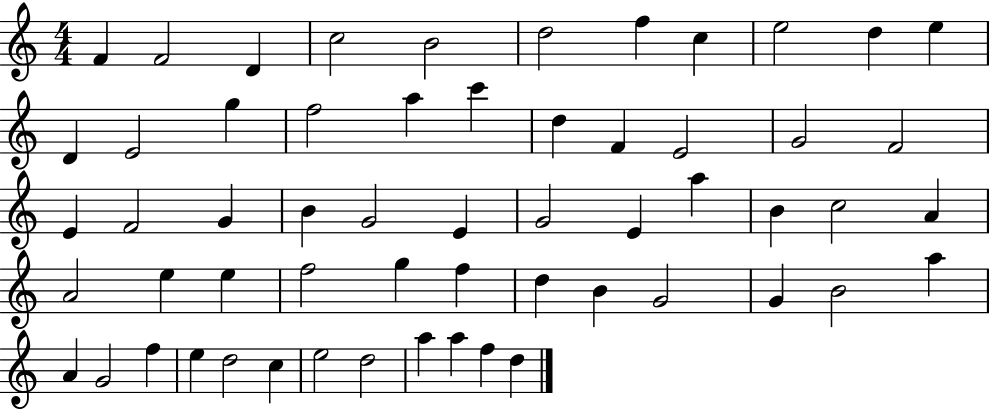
F4/q F4/h D4/q C5/h B4/h D5/h F5/q C5/q E5/h D5/q E5/q D4/q E4/h G5/q F5/h A5/q C6/q D5/q F4/q E4/h G4/h F4/h E4/q F4/h G4/q B4/q G4/h E4/q G4/h E4/q A5/q B4/q C5/h A4/q A4/h E5/q E5/q F5/h G5/q F5/q D5/q B4/q G4/h G4/q B4/h A5/q A4/q G4/h F5/q E5/q D5/h C5/q E5/h D5/h A5/q A5/q F5/q D5/q